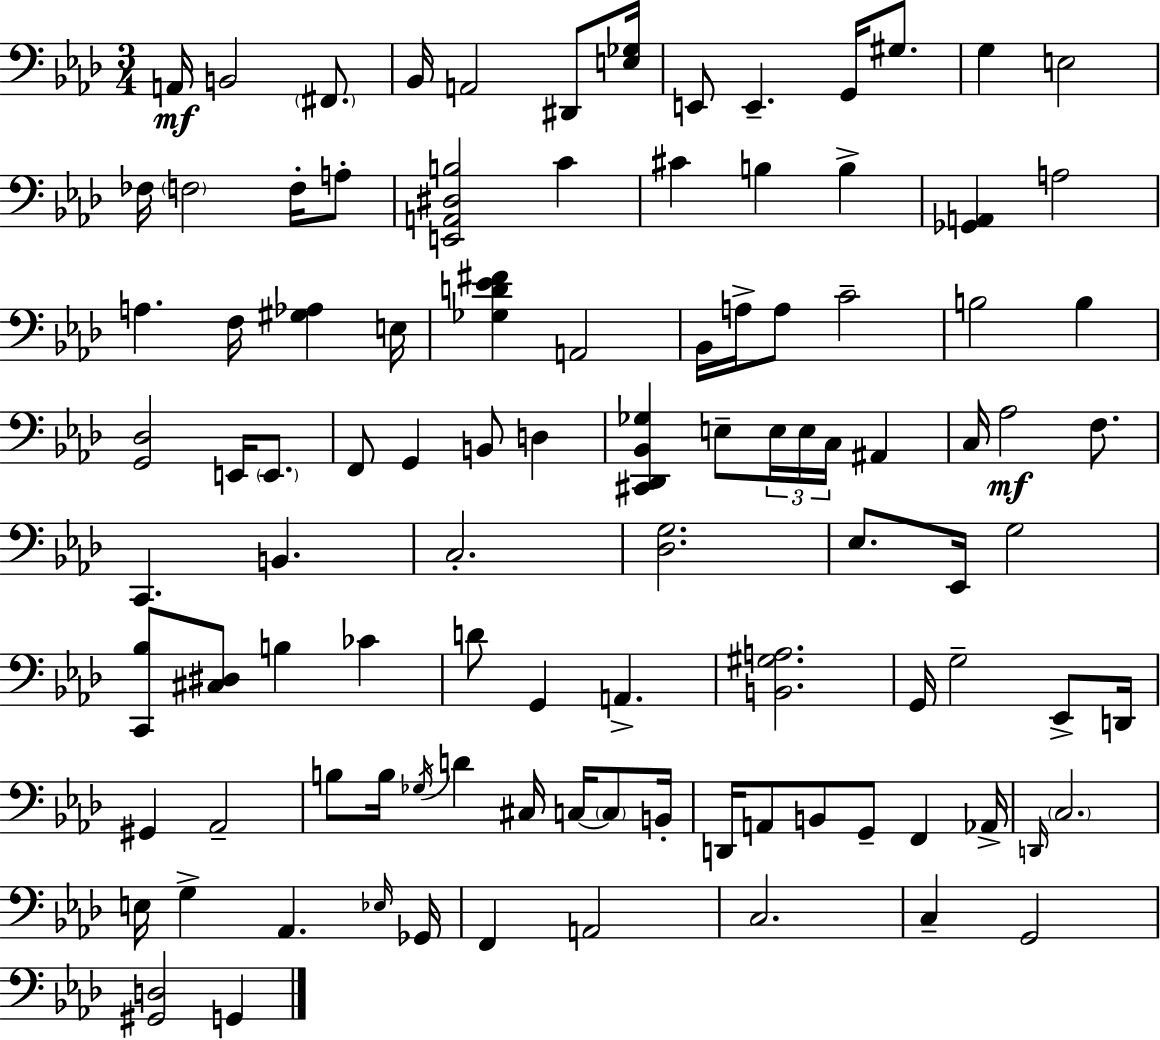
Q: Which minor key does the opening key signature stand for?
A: F minor